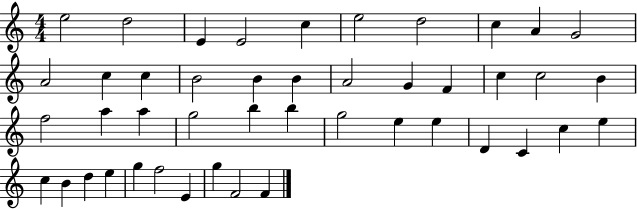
X:1
T:
M:4/4
L:1/8
K:C
e4 d4 | E2 E4 c2 | e4 d4 | c2 A2 G4 |
A4 c2 c2 | B4 B2 B2 | A4 G2 F2 | c2 c4 B2 |
f4 a2 a2 | g4 b2 b2 | g4 e2 e2 | D2 C2 c2 e2 |
c2 B2 d2 e2 | g2 f4 E2 | g2 F4 F2 |]